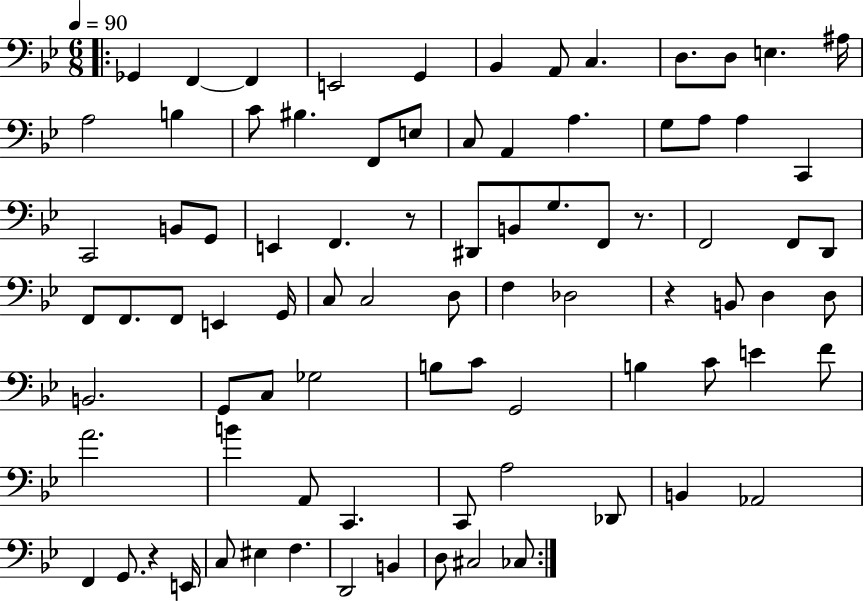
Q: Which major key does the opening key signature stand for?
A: Bb major